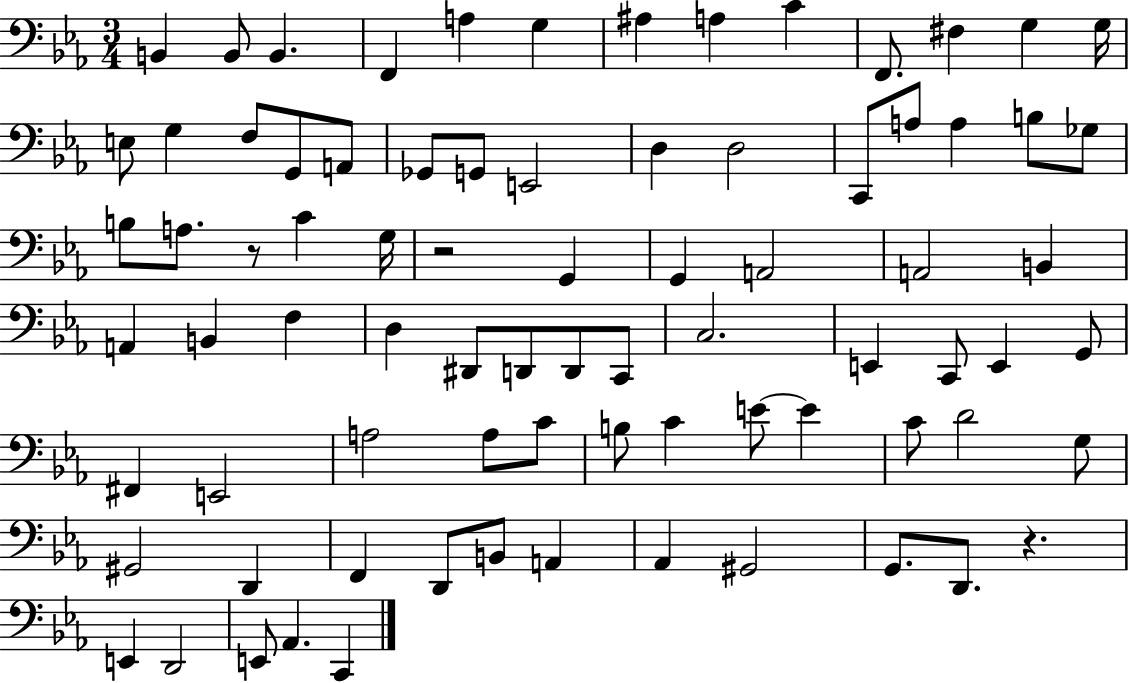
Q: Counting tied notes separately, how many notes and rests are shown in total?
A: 80